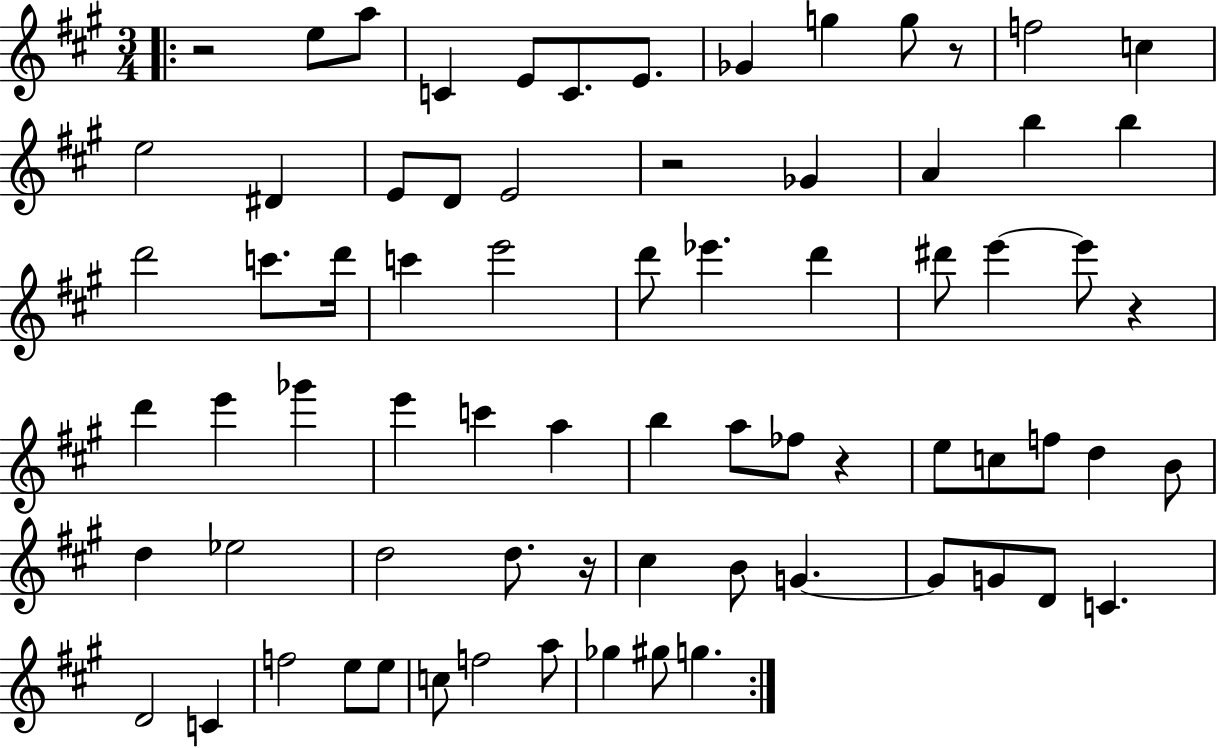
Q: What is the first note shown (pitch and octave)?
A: E5